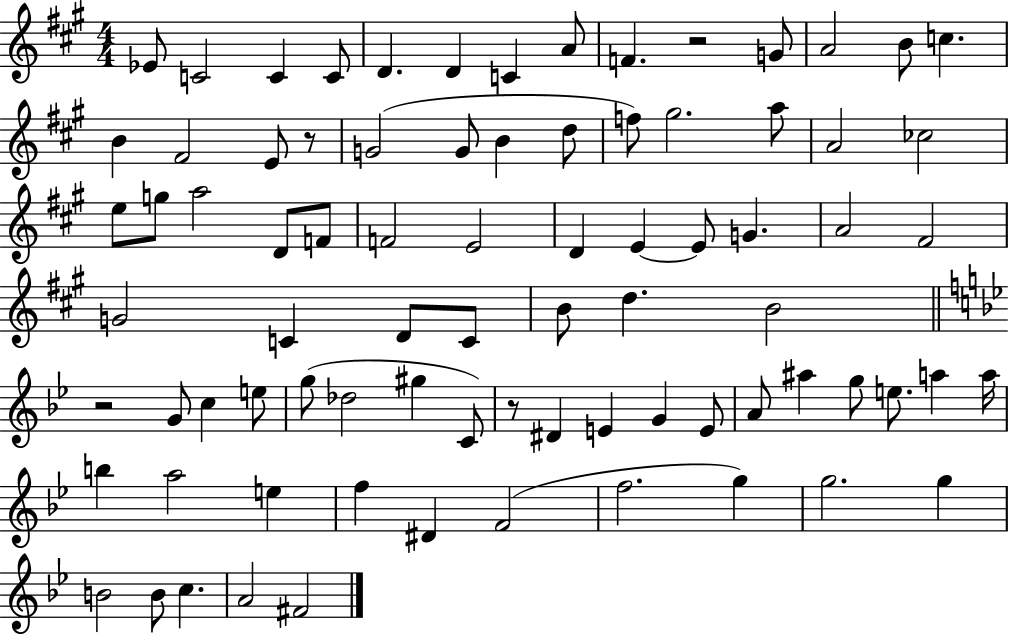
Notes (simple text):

Eb4/e C4/h C4/q C4/e D4/q. D4/q C4/q A4/e F4/q. R/h G4/e A4/h B4/e C5/q. B4/q F#4/h E4/e R/e G4/h G4/e B4/q D5/e F5/e G#5/h. A5/e A4/h Cb5/h E5/e G5/e A5/h D4/e F4/e F4/h E4/h D4/q E4/q E4/e G4/q. A4/h F#4/h G4/h C4/q D4/e C4/e B4/e D5/q. B4/h R/h G4/e C5/q E5/e G5/e Db5/h G#5/q C4/e R/e D#4/q E4/q G4/q E4/e A4/e A#5/q G5/e E5/e. A5/q A5/s B5/q A5/h E5/q F5/q D#4/q F4/h F5/h. G5/q G5/h. G5/q B4/h B4/e C5/q. A4/h F#4/h